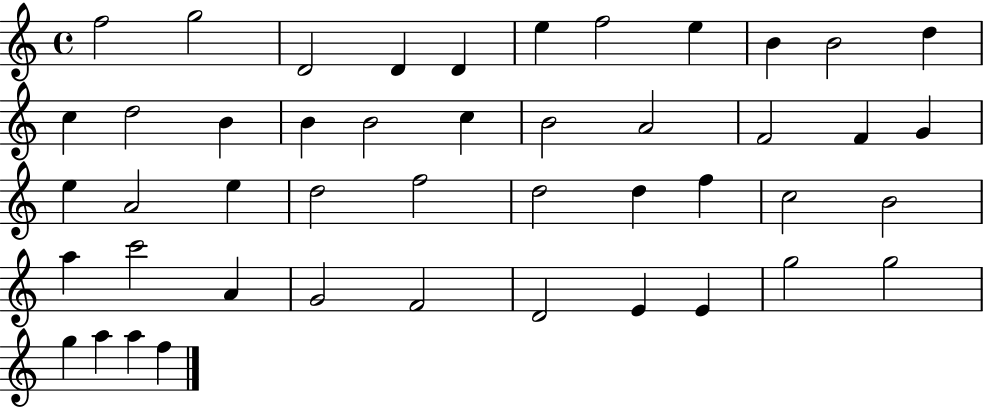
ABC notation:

X:1
T:
M:C
L:1/8
K:C
f4 g4 | D4 D2 D2 | e2 f4 e2 | B2 B4 d2 |
c2 d4 B2 | B2 B4 c2 | B4 A4 | F4 F2 G2 |
e2 A4 e2 | d4 f4 | d4 d2 f2 | c4 B4 |
a2 c'4 A2 | G4 F4 | D4 E2 E2 | g4 g4 |
g2 a2 a2 f2 |]